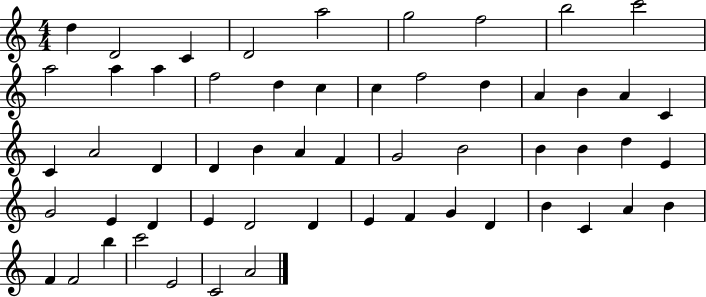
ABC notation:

X:1
T:
M:4/4
L:1/8
K:C
d2 D4 C2 | D4 a4 | g4 f4 | b4 c'4 |
a4 a2 a2 | f4 d2 c2 | c2 f4 d2 | A2 B2 A2 C2 |
C2 A4 D2 | D2 B2 A2 F2 | G4 B4 | B2 B2 d2 E2 |
G4 E2 D2 | E2 D4 D2 | E2 F2 G2 D2 | B2 C2 A2 B2 |
F2 F4 b2 | c'4 E4 | C4 A4 |]